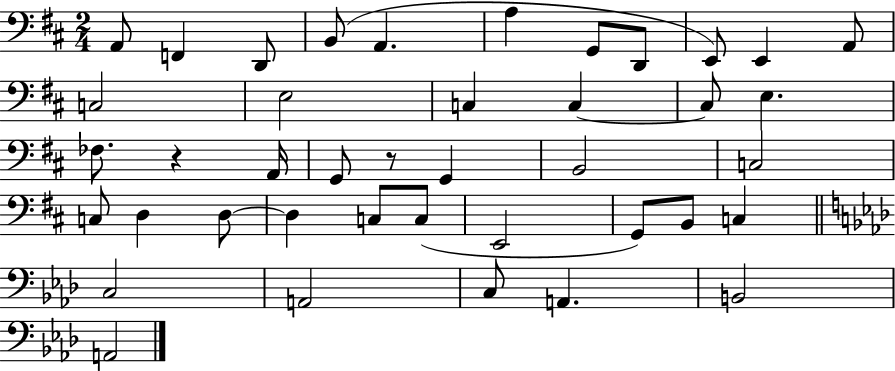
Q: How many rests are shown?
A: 2